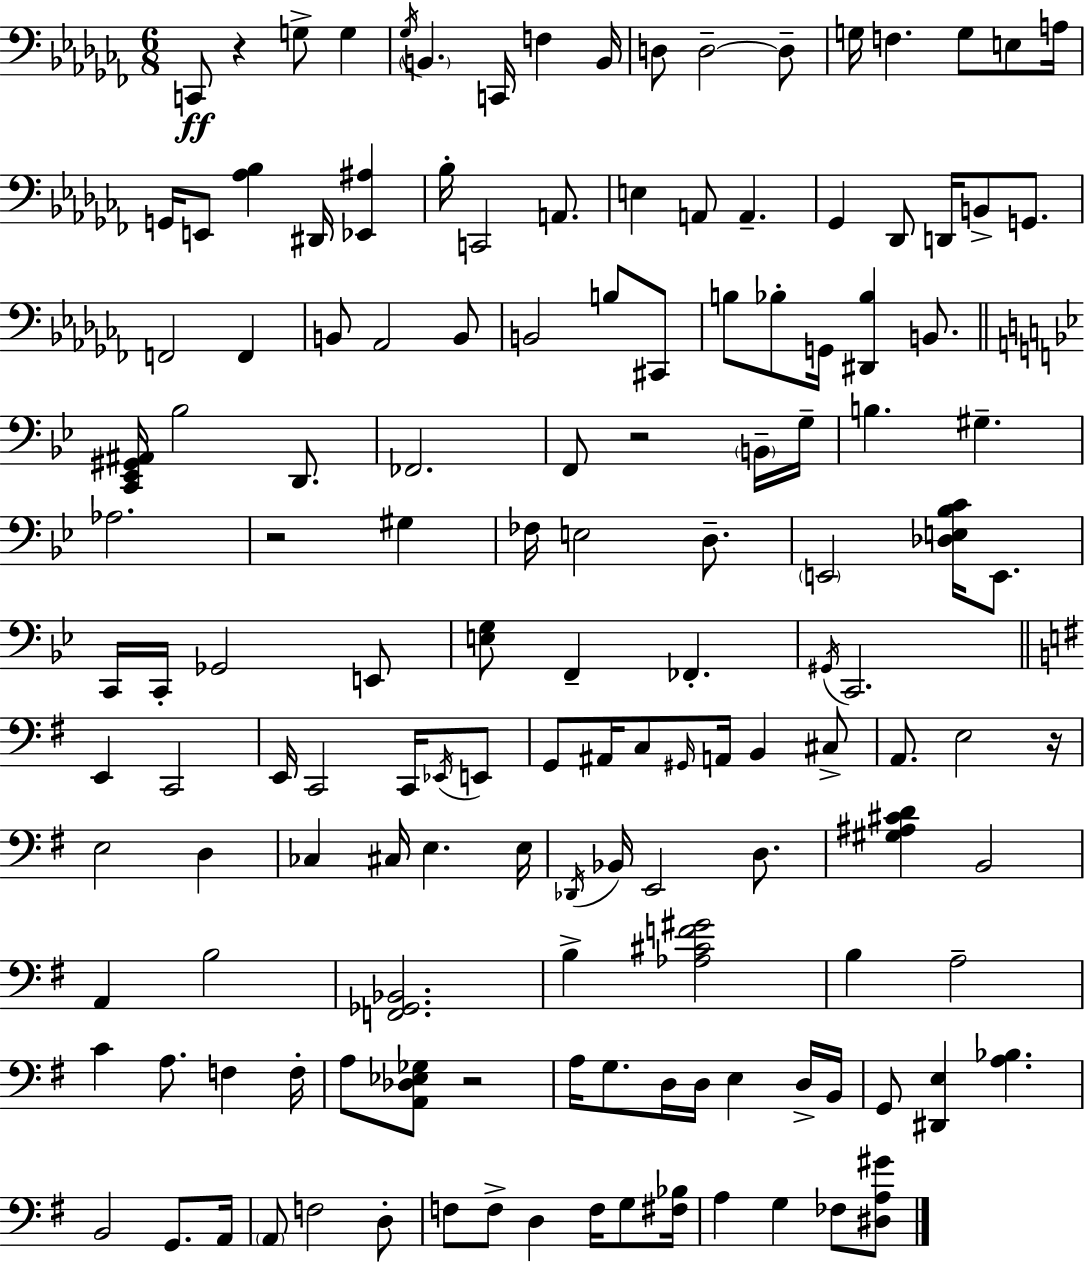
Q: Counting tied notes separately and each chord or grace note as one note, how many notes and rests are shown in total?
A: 143